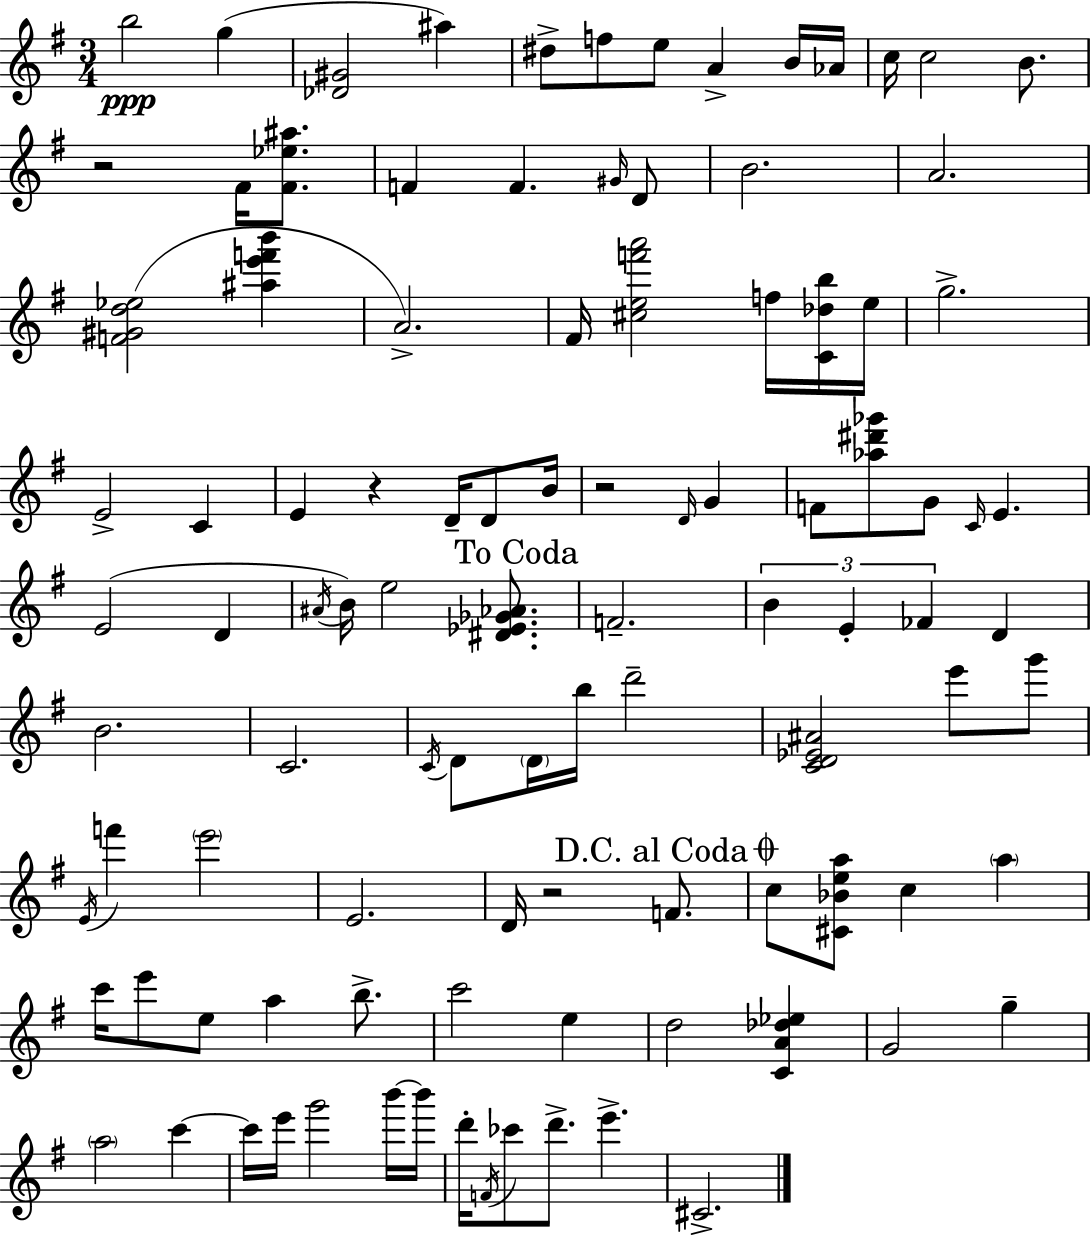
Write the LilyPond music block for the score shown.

{
  \clef treble
  \numericTimeSignature
  \time 3/4
  \key g \major
  b''2\ppp g''4( | <des' gis'>2 ais''4) | dis''8-> f''8 e''8 a'4-> b'16 aes'16 | c''16 c''2 b'8. | \break r2 fis'16 <fis' ees'' ais''>8. | f'4 f'4. \grace { gis'16 } d'8 | b'2. | a'2. | \break <f' gis' d'' ees''>2( <ais'' e''' f''' b'''>4 | a'2.->) | fis'16 <cis'' e'' f''' a'''>2 f''16 <c' des'' b''>16 e''16 | g''2.-> | \break e'2-> c'4 | e'4 r4 d'16-- d'8 b'16 | r2 \grace { d'16 } g'4 | f'8 <aes'' dis''' ges'''>8 g'8 \grace { c'16 } e'4. | \break e'2( d'4 | \acciaccatura { ais'16 } b'16) e''2 <dis' ees' ges' aes'>8. | \once \override Score.RehearsalMark.break-visibility = #begin-of-line-invisible \once \override Score.RehearsalMark.self-alignment-X = #RIGHT \mark "To Coda" f'2.-- | \tuplet 3/2 { b'4 e'4-. fes'4 } d'4 | \break b'2. | c'2. | \acciaccatura { c'16 } d'8 \parenthesize d'16 b''16 d'''2-- | <c' d' ees' ais'>2 e'''8 g'''8 | \break \acciaccatura { e'16 } f'''4 \parenthesize e'''2 | e'2. | d'16 r2 f'8. | \once \override Score.RehearsalMark.break-visibility = #begin-of-line-invisible \once \override Score.RehearsalMark.self-alignment-X = #RIGHT \mark "D.C. al Coda" <>^\markup { \musicglyph "scripts.coda" } c''8 <cis' bes' e'' a''>8 c''4 \parenthesize a''4 | \break c'''16 e'''8 e''8 a''4 b''8.-> | c'''2 e''4 | d''2 <c' a' des'' ees''>4 | g'2 g''4-- | \break \parenthesize a''2 c'''4~ | c'''16 e'''16 g'''2 b'''16~ b'''16 | d'''16-. \acciaccatura { f'16 } ces'''8 d'''8.-> e'''4.-> | cis'2.-> | \break \bar "|."
}